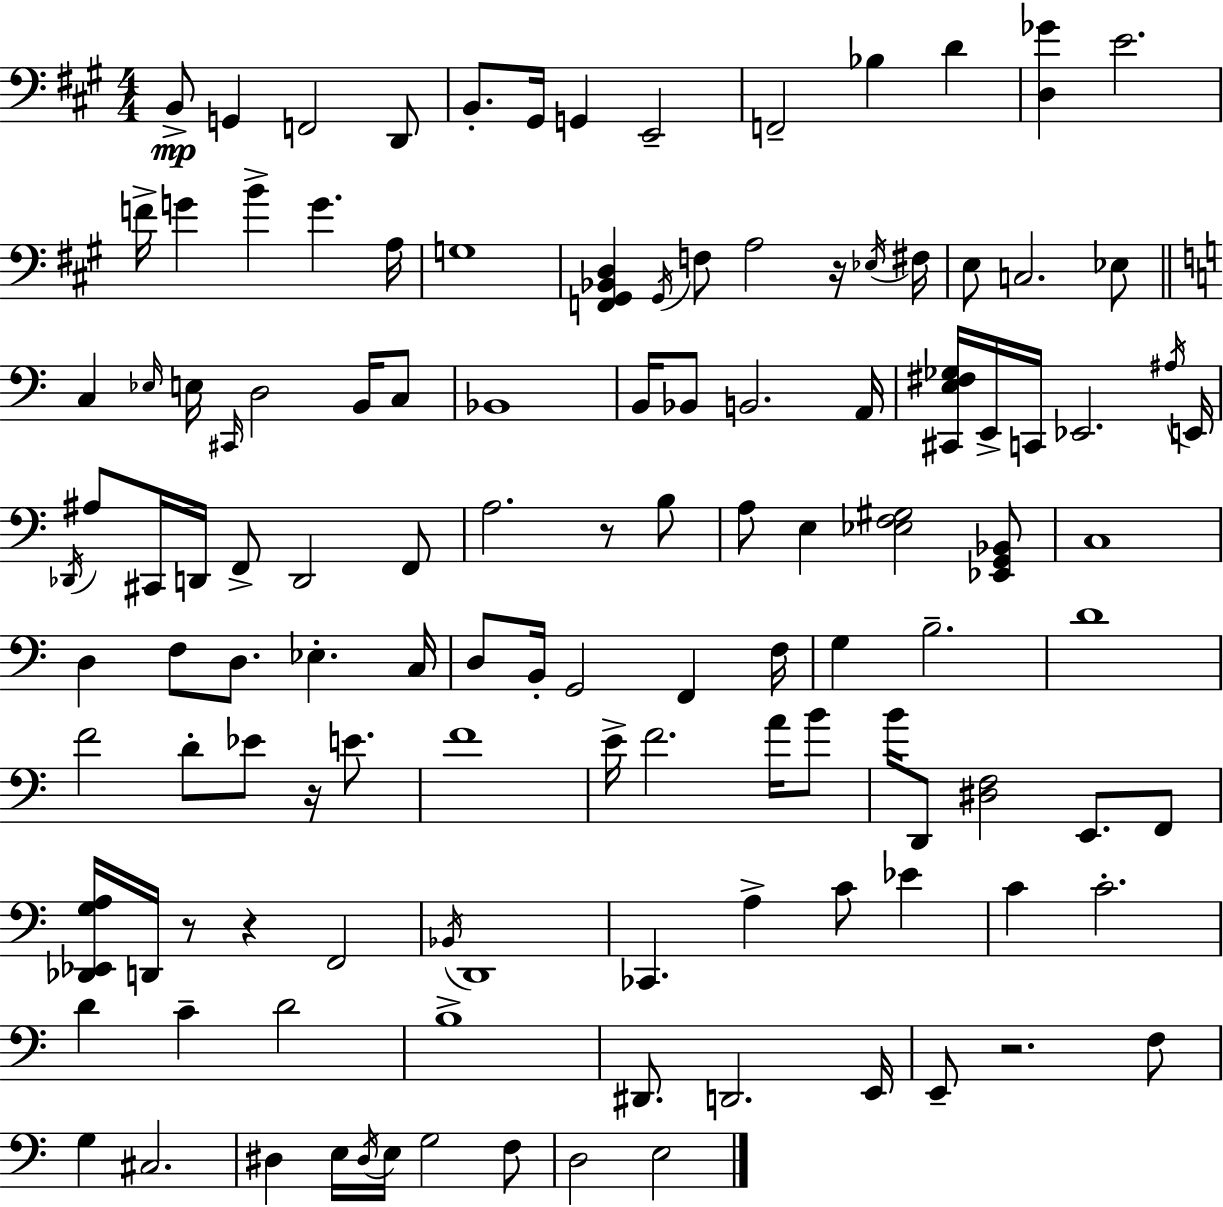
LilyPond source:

{
  \clef bass
  \numericTimeSignature
  \time 4/4
  \key a \major
  b,8->\mp g,4 f,2 d,8 | b,8.-. gis,16 g,4 e,2-- | f,2-- bes4 d'4 | <d ges'>4 e'2. | \break f'16-> g'4 b'4-> g'4. a16 | g1 | <f, gis, bes, d>4 \acciaccatura { gis,16 } f8 a2 r16 \acciaccatura { ees16 } fis16 | e8 c2. ees8 | \break \bar "||" \break \key a \minor c4 \grace { ees16 } e16 \grace { cis,16 } d2 b,16 c8 | bes,1 | b,16 bes,8 b,2. a,16 | <cis, e fis ges>16 e,16-> c,16 ees,2. \acciaccatura { ais16 } e,16 | \break \acciaccatura { des,16 } ais8 cis,16 d,16 f,8-> d,2 f,8 | a2. r8 b8 | a8 e4 <ees f gis>2 <ees, g, bes,>8 | c1 | \break d4 f8 d8. ees4.-. c16 | d8 b,16-. g,2 f,4 f16 | g4 b2.-- | d'1 | \break f'2 d'8-. ees'8 r16 e'8. | f'1 | e'16-> f'2. a'16 b'8 | b'16 d,8 <dis f>2 e,8. f,8 | \break <des, ees, g a>16 d,16 r8 r4 f,2 | \acciaccatura { bes,16 } d,1 | ces,4. a4-> c'8 ees'4 | c'4 c'2.-. | \break d'4 c'4-- d'2 | b1-> | dis,8. d,2. e,16 | e,8-- r2. f8 | \break g4 cis2. | dis4 e16 \acciaccatura { dis16 } e16 g2 f8 | d2 e2 | \bar "|."
}